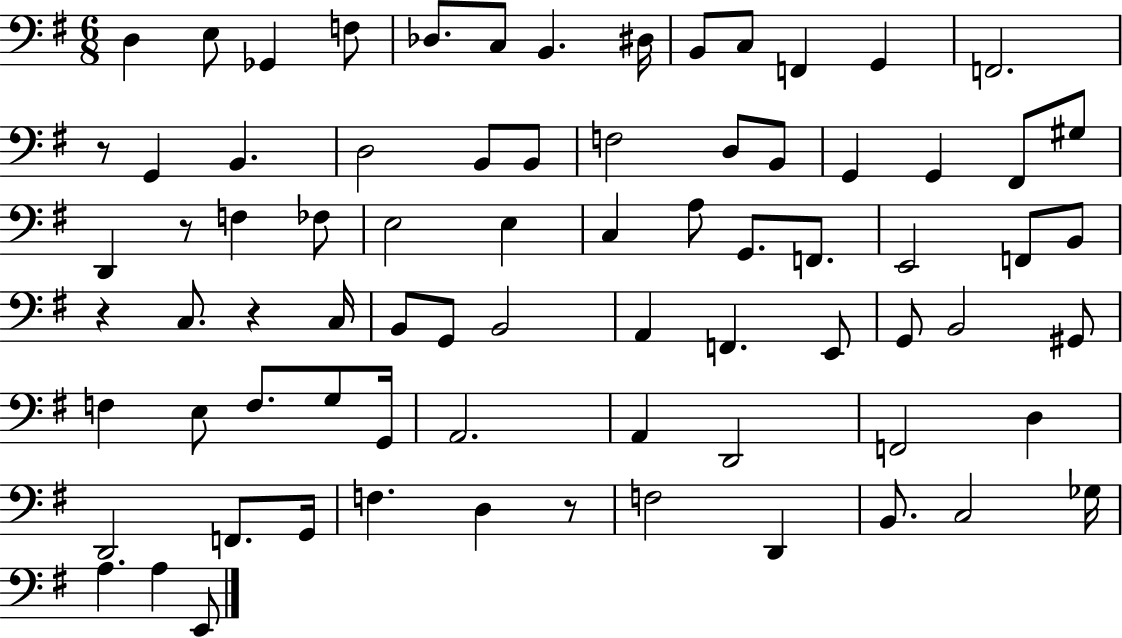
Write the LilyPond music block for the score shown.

{
  \clef bass
  \numericTimeSignature
  \time 6/8
  \key g \major
  d4 e8 ges,4 f8 | des8. c8 b,4. dis16 | b,8 c8 f,4 g,4 | f,2. | \break r8 g,4 b,4. | d2 b,8 b,8 | f2 d8 b,8 | g,4 g,4 fis,8 gis8 | \break d,4 r8 f4 fes8 | e2 e4 | c4 a8 g,8. f,8. | e,2 f,8 b,8 | \break r4 c8. r4 c16 | b,8 g,8 b,2 | a,4 f,4. e,8 | g,8 b,2 gis,8 | \break f4 e8 f8. g8 g,16 | a,2. | a,4 d,2 | f,2 d4 | \break d,2 f,8. g,16 | f4. d4 r8 | f2 d,4 | b,8. c2 ges16 | \break a4. a4 e,8 | \bar "|."
}